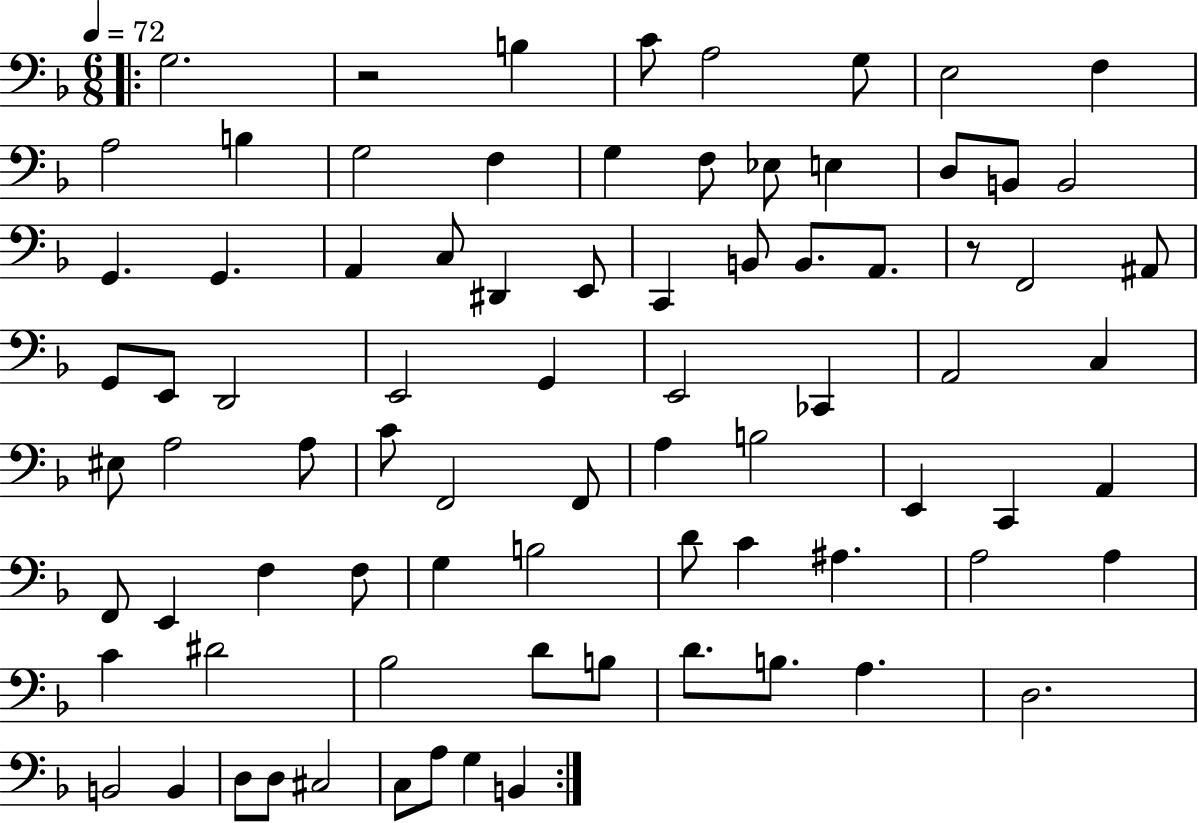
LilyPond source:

{
  \clef bass
  \numericTimeSignature
  \time 6/8
  \key f \major
  \tempo 4 = 72
  \repeat volta 2 { \bar ".|:" g2. | r2 b4 | c'8 a2 g8 | e2 f4 | \break a2 b4 | g2 f4 | g4 f8 ees8 e4 | d8 b,8 b,2 | \break g,4. g,4. | a,4 c8 dis,4 e,8 | c,4 b,8 b,8. a,8. | r8 f,2 ais,8 | \break g,8 e,8 d,2 | e,2 g,4 | e,2 ces,4 | a,2 c4 | \break eis8 a2 a8 | c'8 f,2 f,8 | a4 b2 | e,4 c,4 a,4 | \break f,8 e,4 f4 f8 | g4 b2 | d'8 c'4 ais4. | a2 a4 | \break c'4 dis'2 | bes2 d'8 b8 | d'8. b8. a4. | d2. | \break b,2 b,4 | d8 d8 cis2 | c8 a8 g4 b,4 | }
}